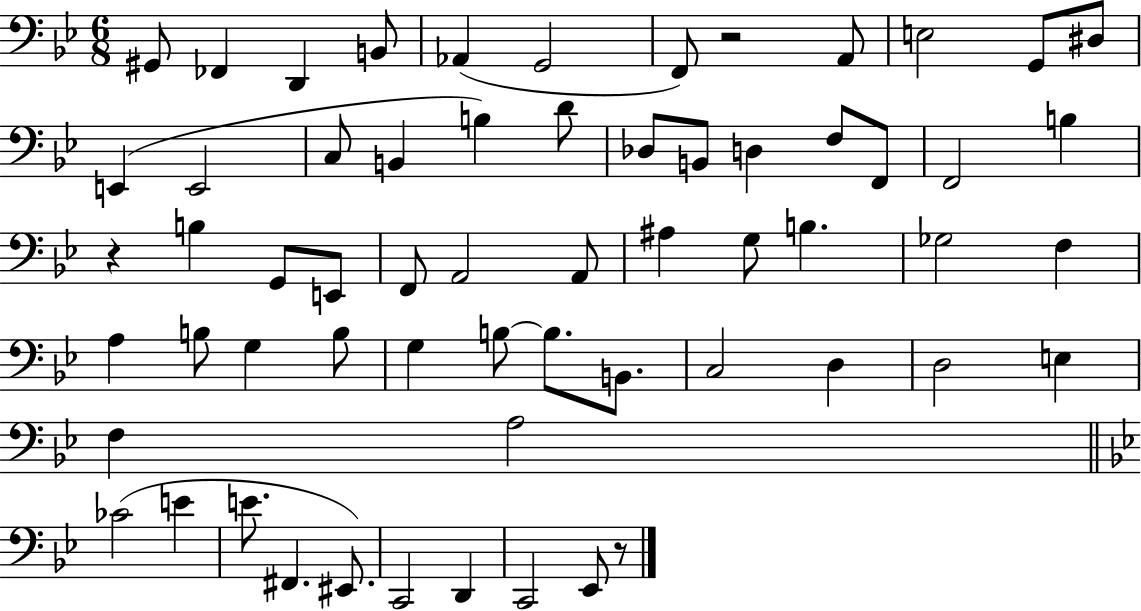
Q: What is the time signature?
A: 6/8